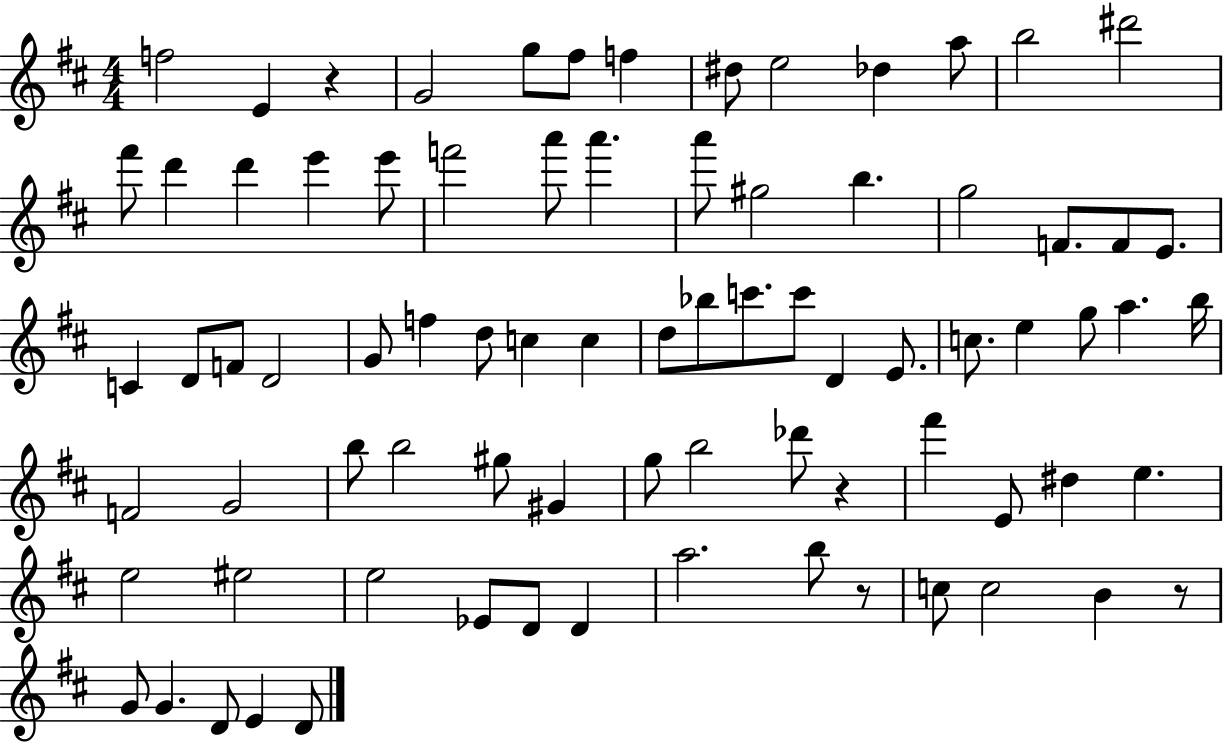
F5/h E4/q R/q G4/h G5/e F#5/e F5/q D#5/e E5/h Db5/q A5/e B5/h D#6/h F#6/e D6/q D6/q E6/q E6/e F6/h A6/e A6/q. A6/e G#5/h B5/q. G5/h F4/e. F4/e E4/e. C4/q D4/e F4/e D4/h G4/e F5/q D5/e C5/q C5/q D5/e Bb5/e C6/e. C6/e D4/q E4/e. C5/e. E5/q G5/e A5/q. B5/s F4/h G4/h B5/e B5/h G#5/e G#4/q G5/e B5/h Db6/e R/q F#6/q E4/e D#5/q E5/q. E5/h E#5/h E5/h Eb4/e D4/e D4/q A5/h. B5/e R/e C5/e C5/h B4/q R/e G4/e G4/q. D4/e E4/q D4/e